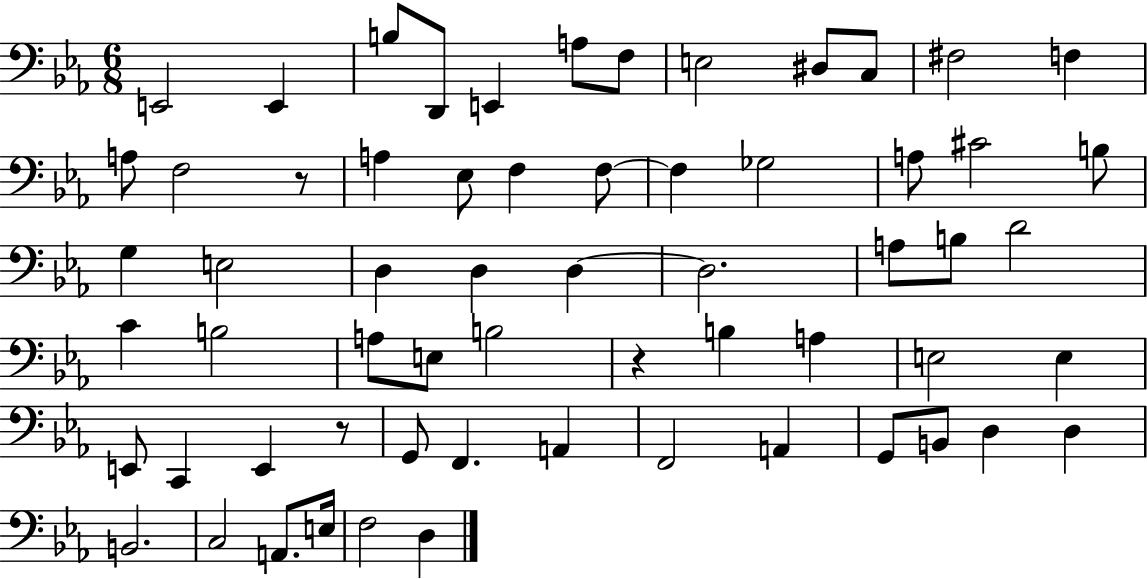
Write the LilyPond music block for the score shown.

{
  \clef bass
  \numericTimeSignature
  \time 6/8
  \key ees \major
  e,2 e,4 | b8 d,8 e,4 a8 f8 | e2 dis8 c8 | fis2 f4 | \break a8 f2 r8 | a4 ees8 f4 f8~ | f4 ges2 | a8 cis'2 b8 | \break g4 e2 | d4 d4 d4~ | d2. | a8 b8 d'2 | \break c'4 b2 | a8 e8 b2 | r4 b4 a4 | e2 e4 | \break e,8 c,4 e,4 r8 | g,8 f,4. a,4 | f,2 a,4 | g,8 b,8 d4 d4 | \break b,2. | c2 a,8. e16 | f2 d4 | \bar "|."
}